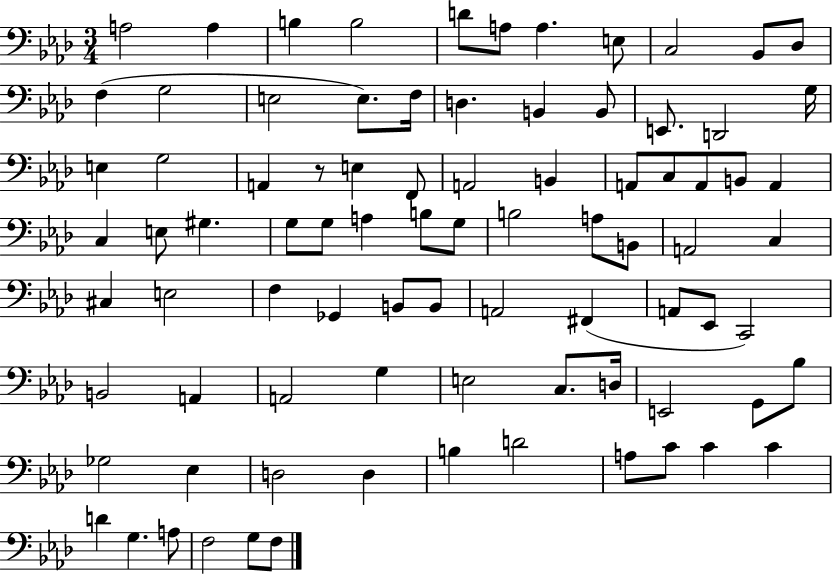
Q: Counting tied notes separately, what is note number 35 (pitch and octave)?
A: C3